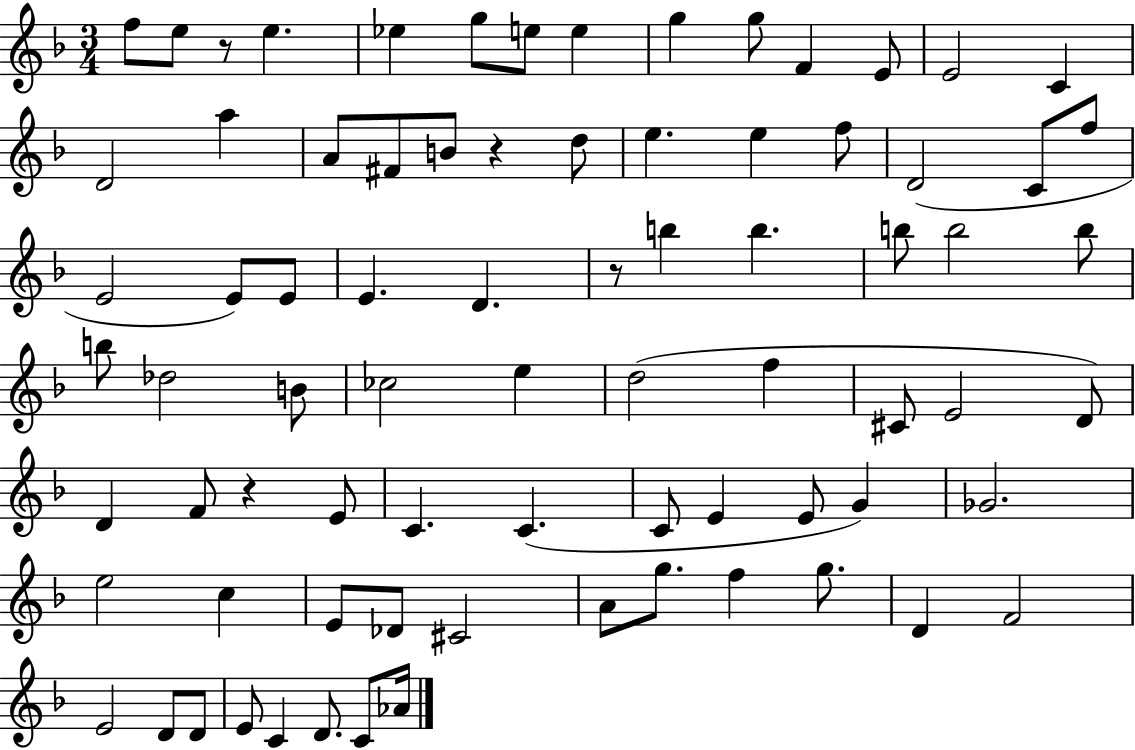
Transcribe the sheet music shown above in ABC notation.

X:1
T:
M:3/4
L:1/8
K:F
f e z e3 | _e2 g =e =e2 | g2 g F2 E | E4 C2 |
D4 a2 | A ^F =B z2 d | e3 e2 f | (D4 C f |
E4 E) E | E3 D3 | z =b2 =b3 | =b =b4 =b |
=b _d4 =B | _c4 e2 | (d4 f2 | ^C E4 D) |
D2 F z2 E | C3 (C3 | C E2 E G2) | _G6 |
e4 c2 | E _D ^C4 | A g3/2 f2 g3/2 | D2 F4 |
E4 D D | E C2 D3/2 C _A/2 |]